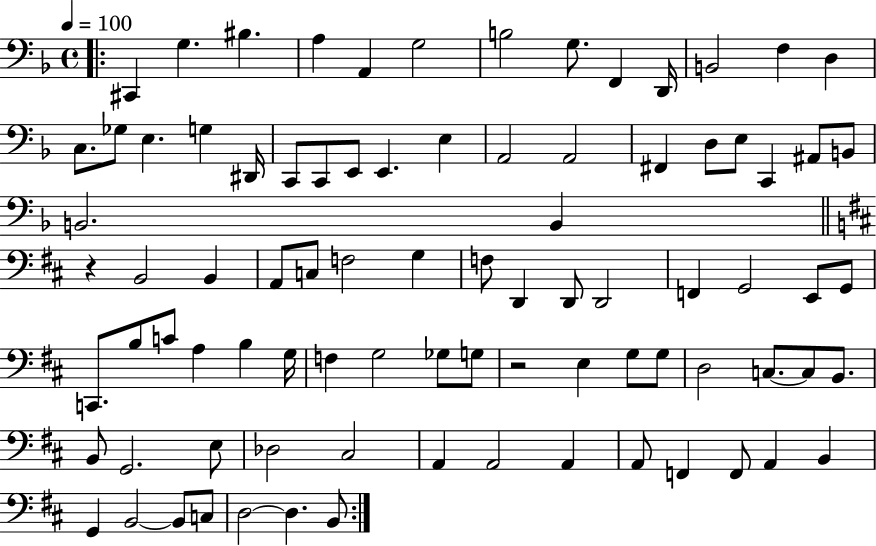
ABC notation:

X:1
T:
M:C
L:1/8
Q:1/4=100
K:F clef=bass
|: ^C,,2 G,3 ^B,3 | A,2 A,,2 G,4 | =B,4 G,3/2 F,,2 D,,/2 | =B,,4 F,2 D,2 |
C,3/2 _G, E,3 =G,2 ^D,,/2 | C,, C,, E,, E,,3 E,2 | A,,4 A,,4 | ^F,,2 D, E, C,,2 ^A,, =B,, |
=B,,6 =B,,2 ||
K:D clef=bass
z2 B,,4 B,,2 | A,, =C, =F,4 G,2 | =F, D,,2 D,, D,,4 | =F,,2 G,,4 E,, G,, |
=C,,3/2 B, =C A,2 B,2 G,/2 | =F,2 G,4 _G, =G, | z4 E,2 G, G, | D,4 =C,3/2- =C, B,,3/2 |
B,, G,,6 E, | _D,4 C,4 | A,,2 A,,4 A,,2 | A,, =F,,2 =F,, A,,2 B,,2 |
G,,2 B,,4- B,, =C, | D,4- D,3 B,, :|